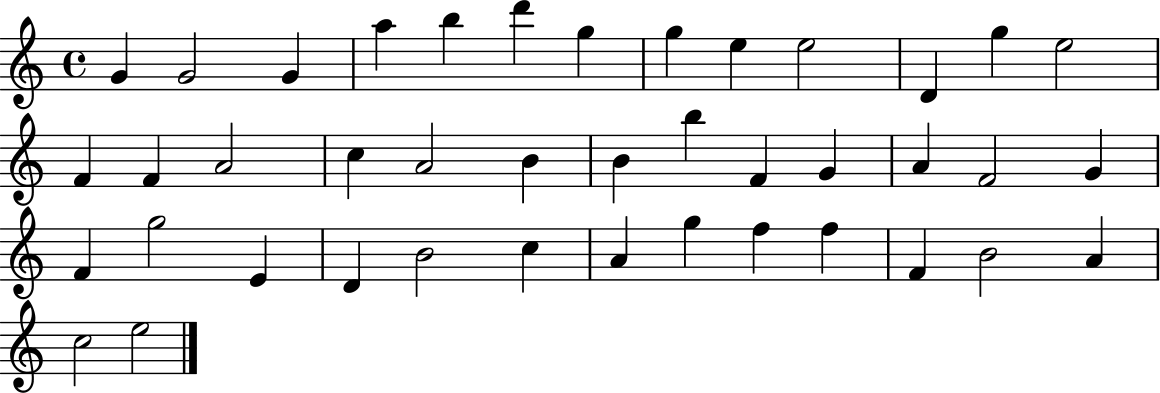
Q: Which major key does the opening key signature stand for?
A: C major